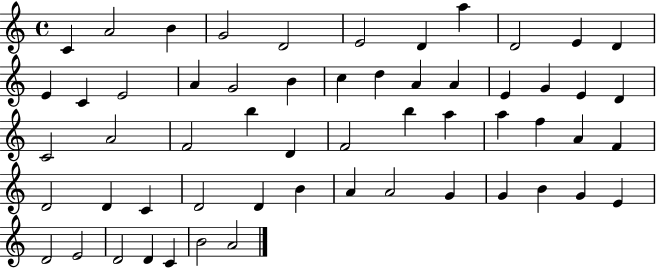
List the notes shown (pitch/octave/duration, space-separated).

C4/q A4/h B4/q G4/h D4/h E4/h D4/q A5/q D4/h E4/q D4/q E4/q C4/q E4/h A4/q G4/h B4/q C5/q D5/q A4/q A4/q E4/q G4/q E4/q D4/q C4/h A4/h F4/h B5/q D4/q F4/h B5/q A5/q A5/q F5/q A4/q F4/q D4/h D4/q C4/q D4/h D4/q B4/q A4/q A4/h G4/q G4/q B4/q G4/q E4/q D4/h E4/h D4/h D4/q C4/q B4/h A4/h